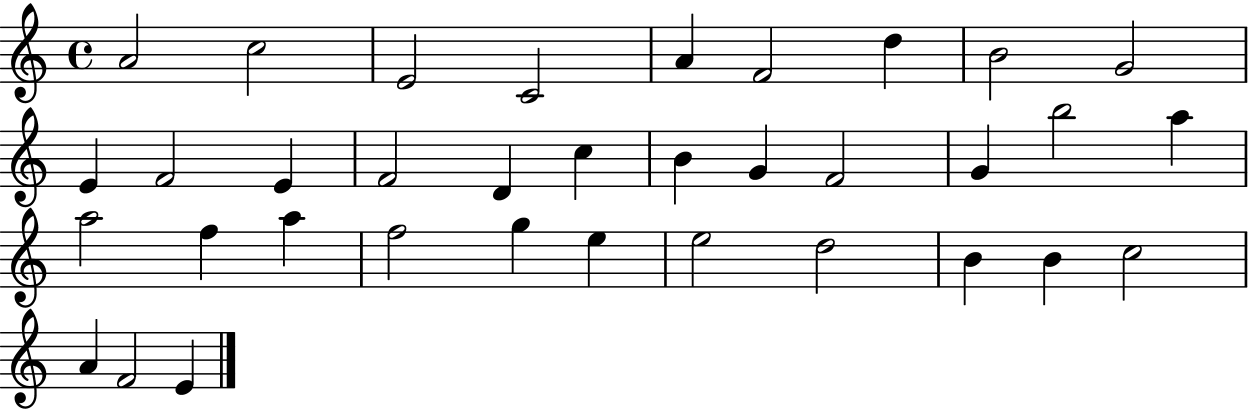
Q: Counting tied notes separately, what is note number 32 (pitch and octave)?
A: C5